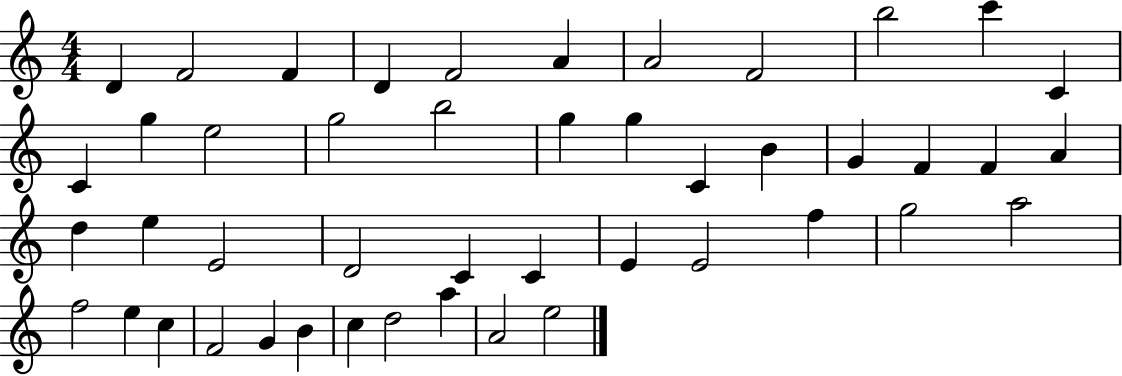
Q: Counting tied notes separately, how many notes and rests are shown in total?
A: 46